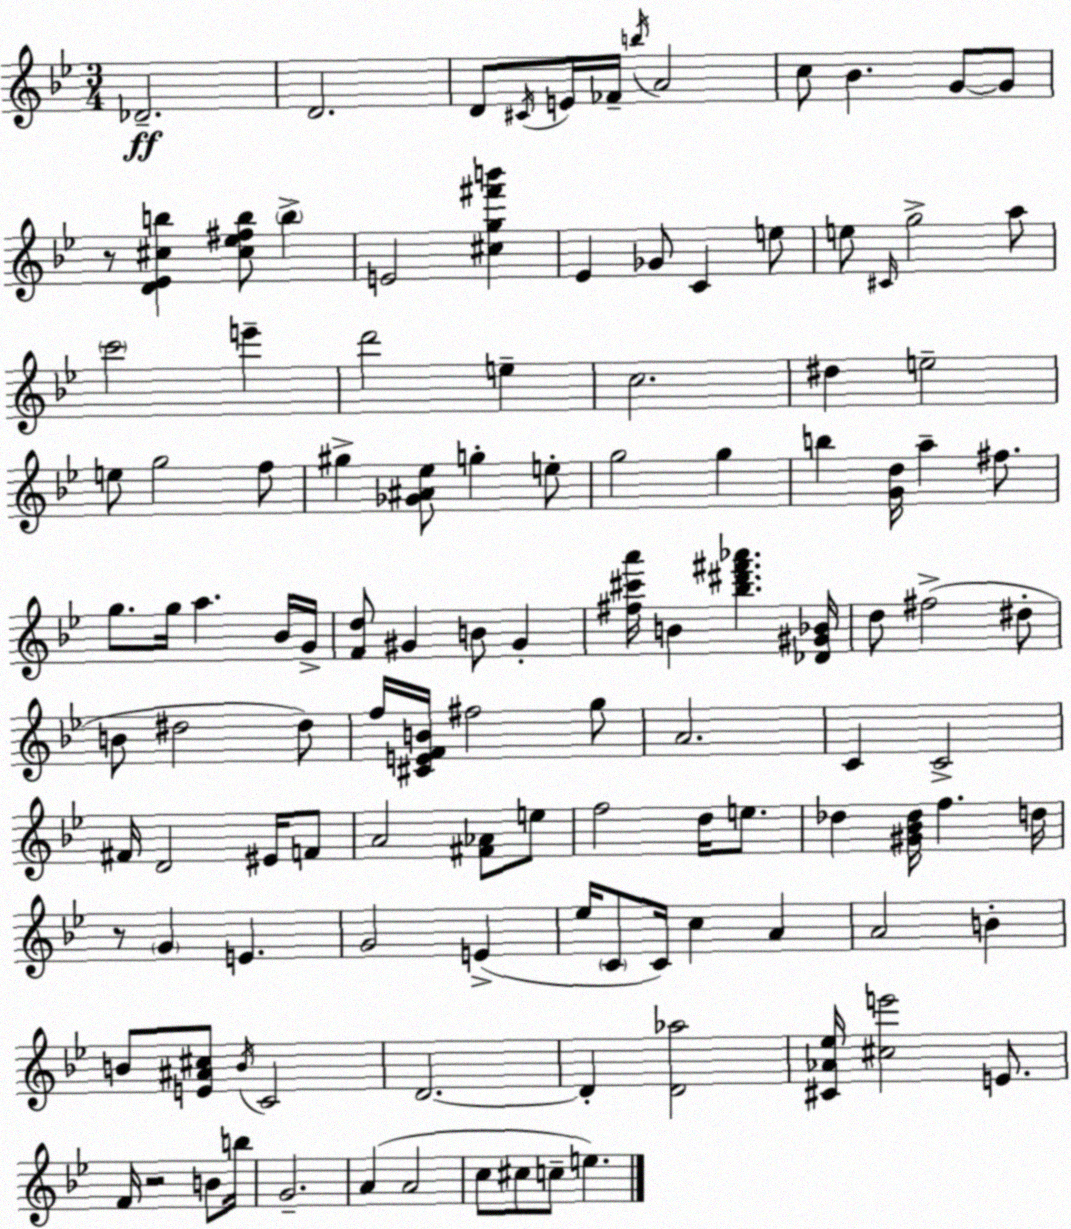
X:1
T:
M:3/4
L:1/8
K:Bb
!ff!!tenuto!_D6 | D6 | D {/^C/2} =E/2 !tenuto!_F/2 {/=b/2} A4 | c B3 G- G |
z [DE^c=b]2 [^ce^f=b] !accent!=b2 | =E4 [^cg^f'=b']2 | E2 _G C2 =e | =e {^C/2} !accent!g4 a |
c'4 !tenuto!=e'2 | d'4 !tenuto!=e2 | c6 | ^d2 !tenuto!=e4 |
=e g4 f | !accent!^g2 [_G^Ae] .=g2 .=e | g4 g2 | =b2 [Gd]/2 !tenuto!a2 ^f3/2 |
g3/2 g/2 a3 B/2 !accent!G/2 | [Fd] ^G2 =B .^G2 | [^f^c'a']/2 =B2 [_b^d'^f'_a']3 [_D^G_B]/2 | d (!accent!^f4 .^d |
=B ^d4 ^d) | f/2 [^C=EF=B]/2 ^f4 g | A6 | C2 !accent!C4 |
^F/2 D4 ^E/2 =F | A4 [^F_A] =e | f4 d/2 =e3/2 | _d2 [^GB_d]/2 f3 =d/2 |
z G2 =E3 | G4 (!accent!=E2 | e/2 C C/2) c2 A2 | A4 .=B2 |
=B [=E^A^c] {/=B/2} =C4 | D6- | .D2 [D_a]4 | [^C_Ae]/2 [^c=e']4 =E3/2 |
F/2 z4 =B =b/2 | !tenuto!G6 | (A2 A4 | c ^c !tenuto!=c =e3) |]